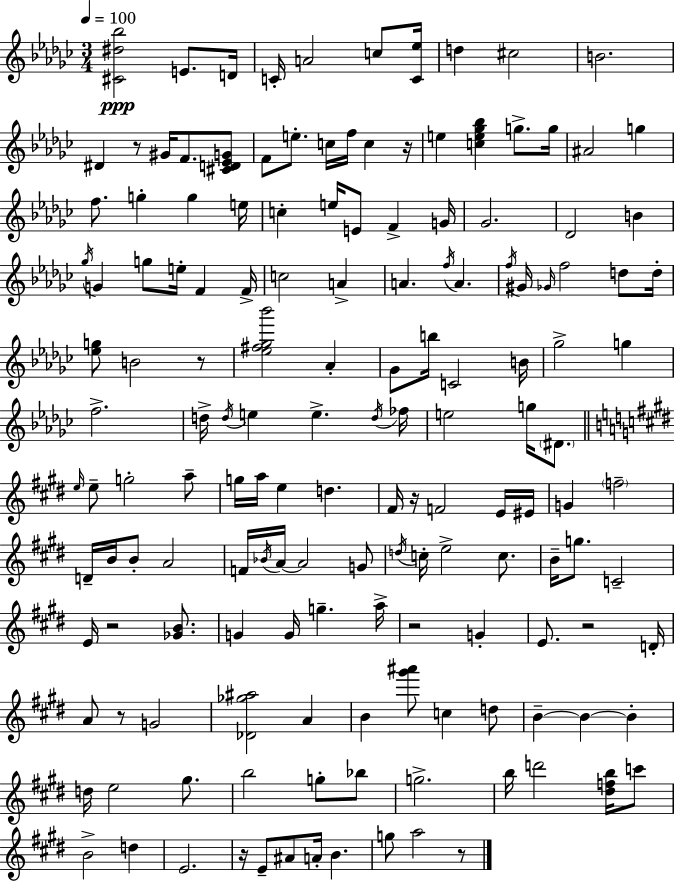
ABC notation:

X:1
T:
M:3/4
L:1/8
Q:1/4=100
K:Ebm
!ppp![^C^db]4 =E3/2 =D/2 | .=C/2 =A4 =c [=Ce]/2 | =d2 ^c4 | =B6 |
^D2 z ^G/2 F3/2 [^C=DE=G] | F .=e3/2 =c/2 f/2 =c2 z/2 | =e2 [=c=egb]2 !accent!=g3/2 =g/2 | ^A4 =g2 |
f3/2 .=g2 =g2 =e/2 | .=c2 =e/2 =E !accent!F2 =G/2 | G6 | D4 =B2 |
{/g/2} =G2 =g .=e/2 F2 !accent!F/2 | =c4 !accent!=A2 | =A3 {/f/2} =A3 | {/f/2} ^G/2 {_G/2} f4 =d .=d/2 |
[e=g] =B4 z | [e^fgb']4 .A2 | G =b/2 =C4 =B/2 | !accent!g4 =g2 |
!accent!f6 | !accent!=d/2 {/=d/2} =e2 !accent!=e3 {/=d/2} _f/2 | =e4 =g/2 ^D3/2 ||
K:E
{e/2} !tenuto!e .=g4 !tenuto!a | =g/2 a/2 e2 =d3 | F/2 z/2 =F4 E/2 ^E/2 | =G2 !tenuto!=f4 |
!tenuto!=D/2 B/2 .B A4 | =F/2 {/_B/2} A/2- A4 =G | {/=d/2} .=c/2 !accent!e4 =c3/2 | !tenuto!B/2 =g3/2 !tenuto!=C4 |
E/2 z4 [_GB]3/2 | =G2 =G/2 !tenuto!=g3 !accent!a/2 | z4 .=G2 | E3/2 z4 .=D/2 |
A z =G4 | [_D_g^a]4 =A2 | B2 [g'^a'] =c2 =d | !tenuto!B2- B2- .B2 |
=d/2 e4 g3/2 | b4 .=g _b | !accent!=g6 | b/2 =d'4 [^d=fb]/2 =c' |
!accent!B4 =d2 | E6 | z/2 !tenuto!E ^A .=A/2 B3 | =g a4 z |]